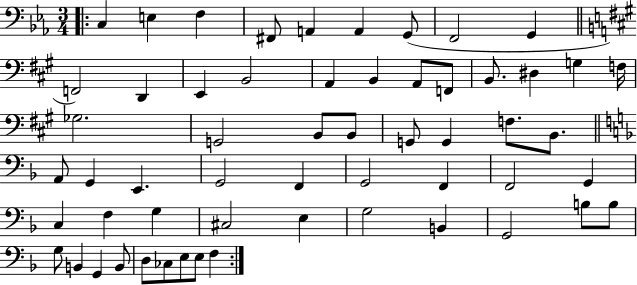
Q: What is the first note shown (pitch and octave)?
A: C3